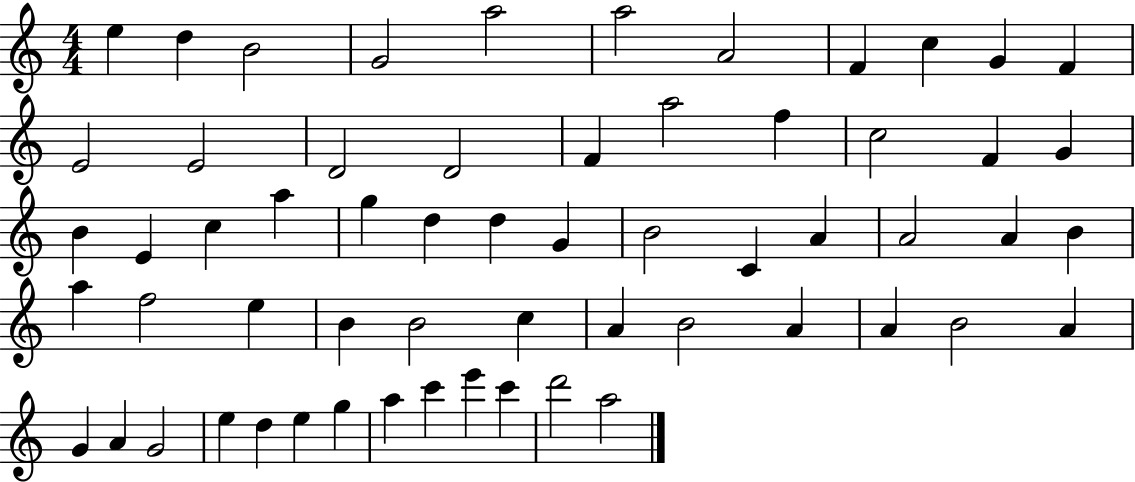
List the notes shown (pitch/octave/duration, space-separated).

E5/q D5/q B4/h G4/h A5/h A5/h A4/h F4/q C5/q G4/q F4/q E4/h E4/h D4/h D4/h F4/q A5/h F5/q C5/h F4/q G4/q B4/q E4/q C5/q A5/q G5/q D5/q D5/q G4/q B4/h C4/q A4/q A4/h A4/q B4/q A5/q F5/h E5/q B4/q B4/h C5/q A4/q B4/h A4/q A4/q B4/h A4/q G4/q A4/q G4/h E5/q D5/q E5/q G5/q A5/q C6/q E6/q C6/q D6/h A5/h